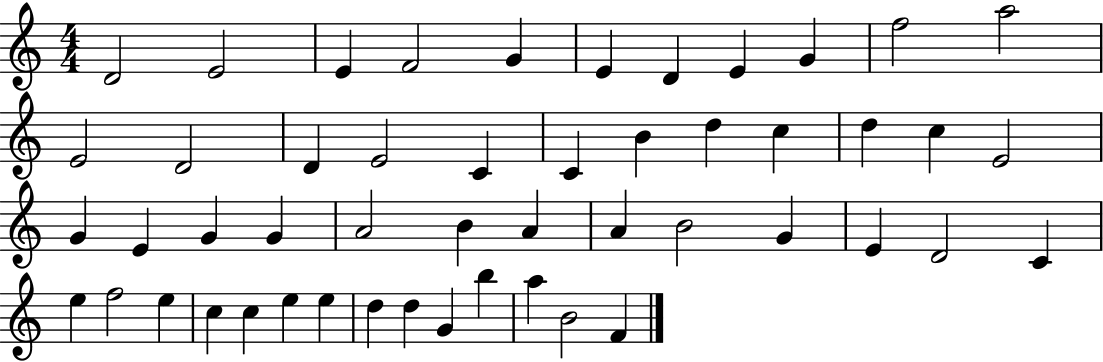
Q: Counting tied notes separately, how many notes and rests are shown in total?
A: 50